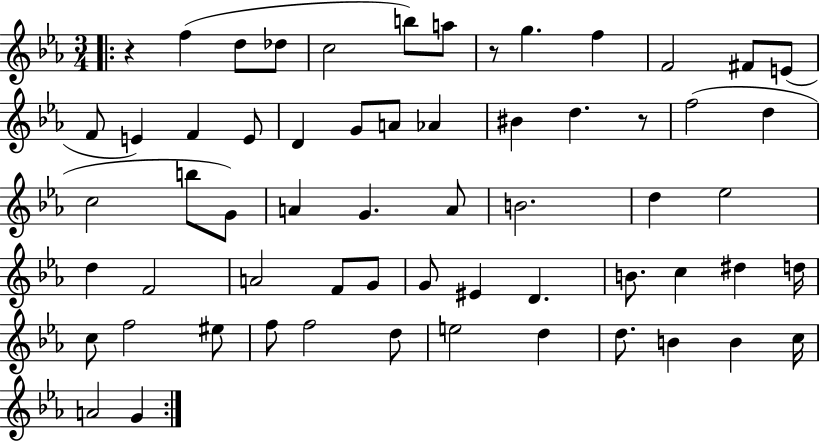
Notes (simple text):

R/q F5/q D5/e Db5/e C5/h B5/e A5/e R/e G5/q. F5/q F4/h F#4/e E4/e F4/e E4/q F4/q E4/e D4/q G4/e A4/e Ab4/q B#4/q D5/q. R/e F5/h D5/q C5/h B5/e G4/e A4/q G4/q. A4/e B4/h. D5/q Eb5/h D5/q F4/h A4/h F4/e G4/e G4/e E#4/q D4/q. B4/e. C5/q D#5/q D5/s C5/e F5/h E#5/e F5/e F5/h D5/e E5/h D5/q D5/e. B4/q B4/q C5/s A4/h G4/q